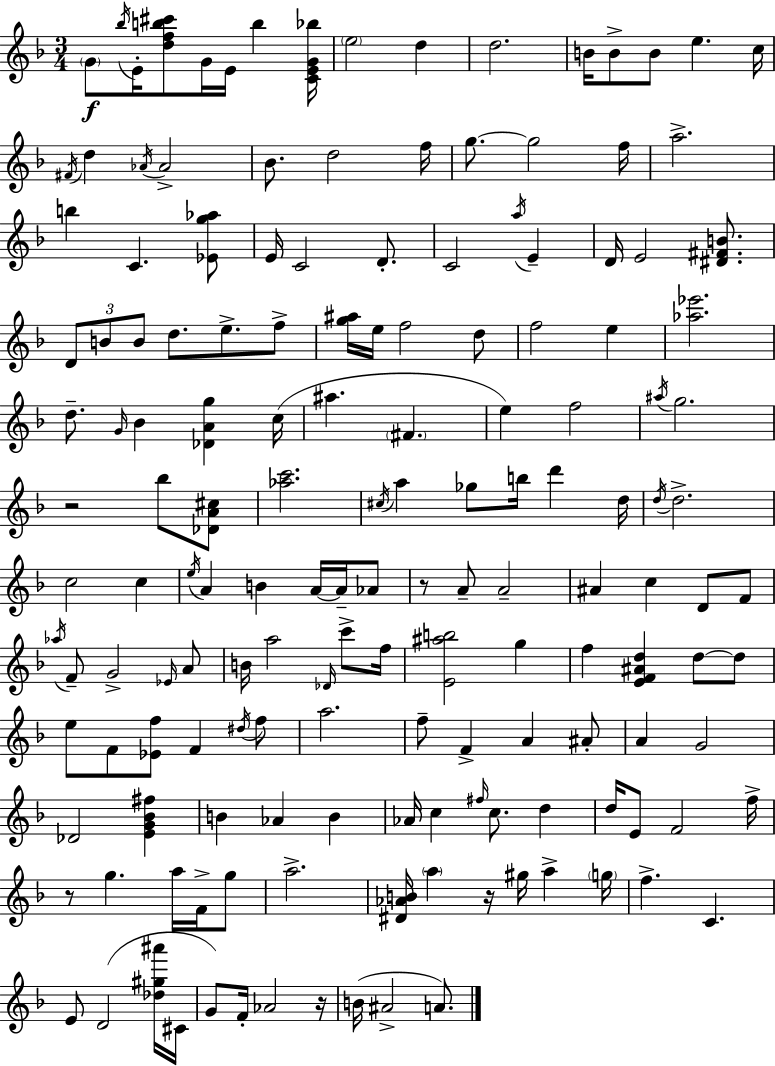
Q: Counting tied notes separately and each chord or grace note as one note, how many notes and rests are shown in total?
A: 158